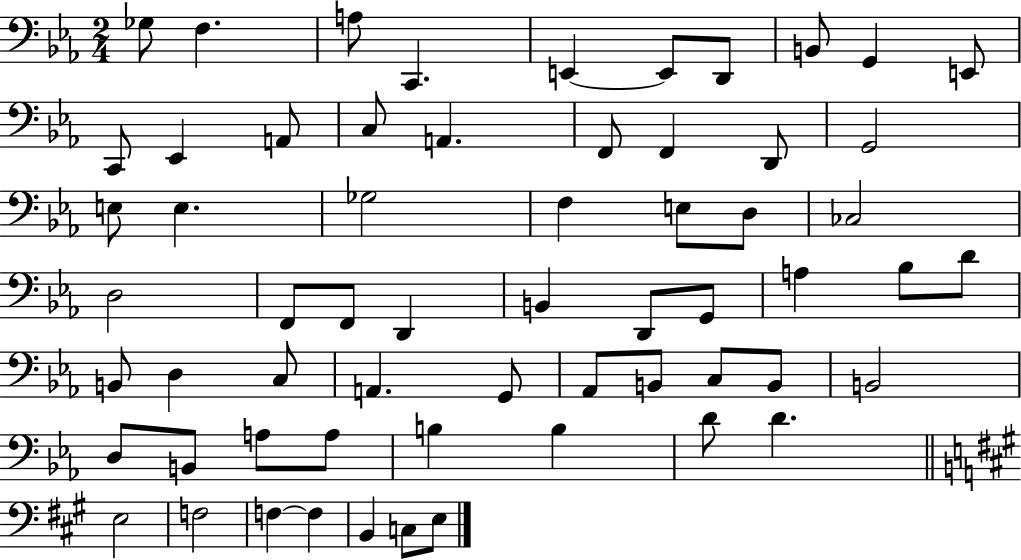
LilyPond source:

{
  \clef bass
  \numericTimeSignature
  \time 2/4
  \key ees \major
  ges8 f4. | a8 c,4. | e,4~ e,8 d,8 | b,8 g,4 e,8 | \break c,8 ees,4 a,8 | c8 a,4. | f,8 f,4 d,8 | g,2 | \break e8 e4. | ges2 | f4 e8 d8 | ces2 | \break d2 | f,8 f,8 d,4 | b,4 d,8 g,8 | a4 bes8 d'8 | \break b,8 d4 c8 | a,4. g,8 | aes,8 b,8 c8 b,8 | b,2 | \break d8 b,8 a8 a8 | b4 b4 | d'8 d'4. | \bar "||" \break \key a \major e2 | f2 | f4~ f4 | b,4 c8 e8 | \break \bar "|."
}